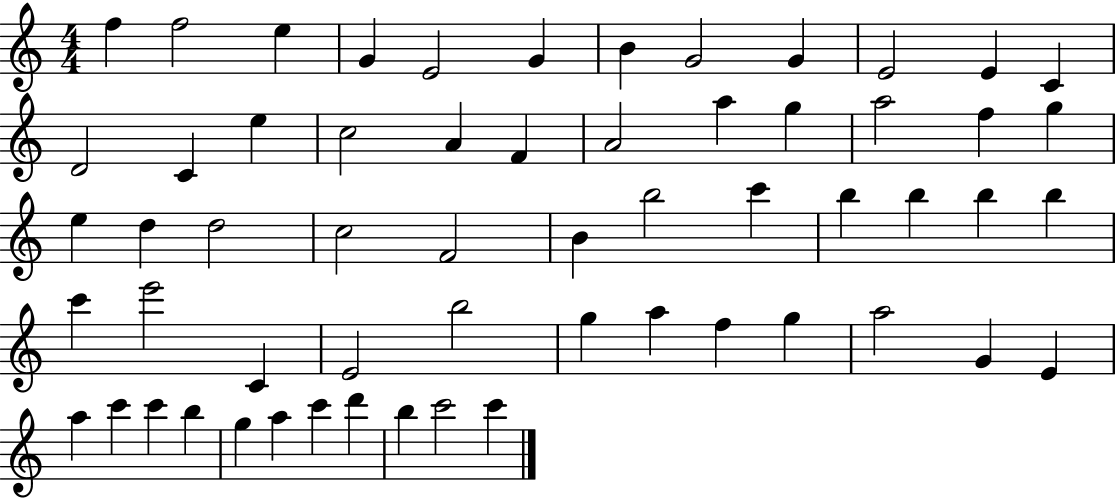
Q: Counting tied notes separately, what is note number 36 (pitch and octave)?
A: B5